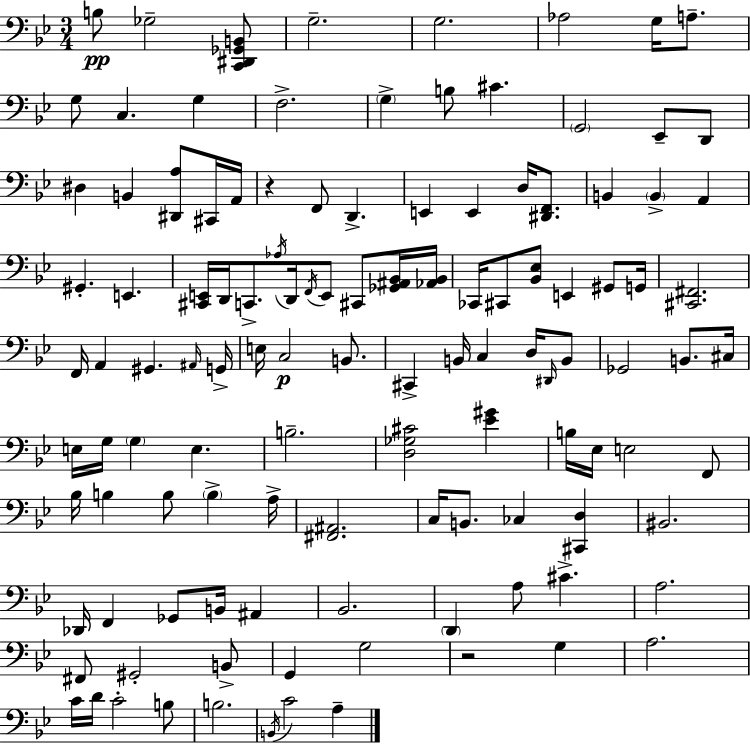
B3/e Gb3/h [C2,D#2,Gb2,B2]/e G3/h. G3/h. Ab3/h G3/s A3/e. G3/e C3/q. G3/q F3/h. G3/q B3/e C#4/q. G2/h Eb2/e D2/e D#3/q B2/q [D#2,A3]/e C#2/s A2/s R/q F2/e D2/q. E2/q E2/q D3/s [D#2,F2]/e. B2/q B2/q A2/q G#2/q. E2/q. [C#2,E2]/s D2/s C2/e. {Ab3/s} D2/s {F2/s} E2/e C#2/e [Gb2,A#2,Bb2]/s [Ab2,Bb2]/s Cb2/s C#2/e [Bb2,Eb3]/e E2/q G#2/e G2/s [C#2,F#2]/h. F2/s A2/q G#2/q. {A#2/s} G2/s E3/s C3/h B2/e. C#2/q B2/s C3/q D3/s {D#2/s} B2/e Gb2/h B2/e. C#3/s E3/s G3/s G3/q E3/q. B3/h. [D3,Gb3,C#4]/h [Eb4,G#4]/q B3/s Eb3/s E3/h F2/e Bb3/s B3/q B3/e B3/q A3/s [F#2,A#2]/h. C3/s B2/e. Cb3/q [C#2,D3]/q B#2/h. Db2/s F2/q Gb2/e B2/s A#2/q Bb2/h. D2/q A3/e C#4/q. A3/h. F#2/e G#2/h B2/e G2/q G3/h R/h G3/q A3/h. C4/s D4/s C4/h B3/e B3/h. {B2/s} C4/h A3/q